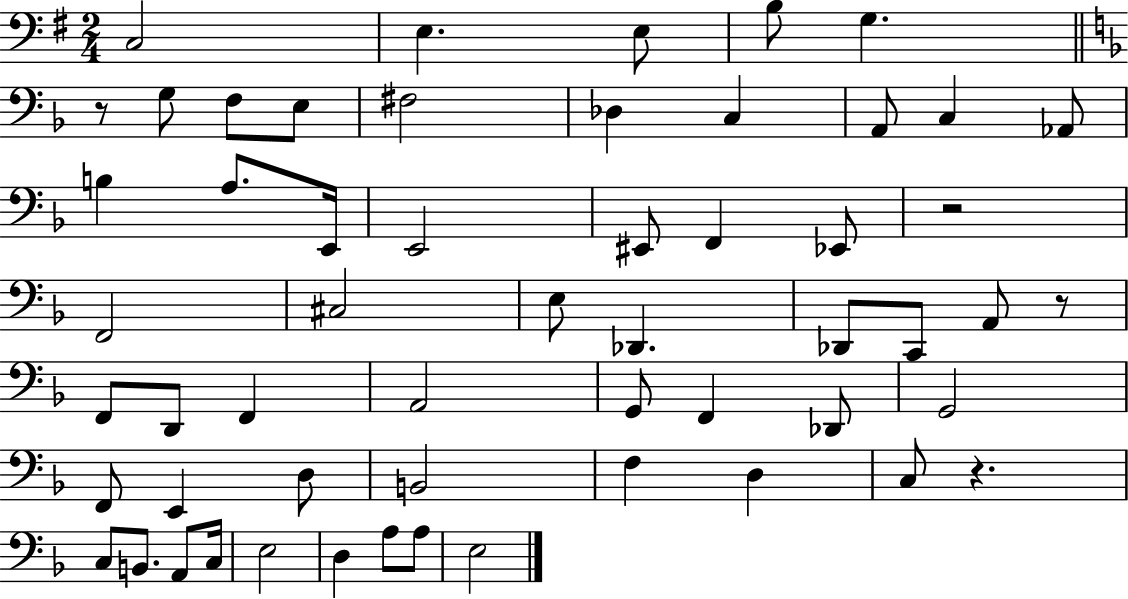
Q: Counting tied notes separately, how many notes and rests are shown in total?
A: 56